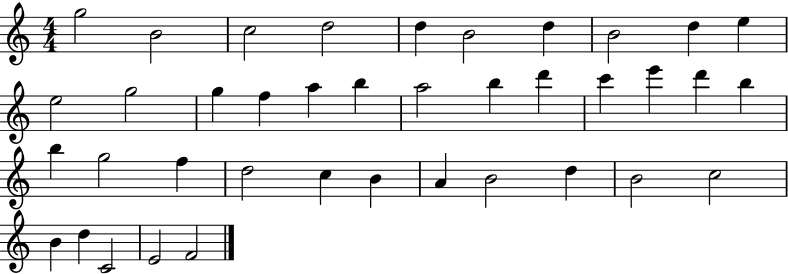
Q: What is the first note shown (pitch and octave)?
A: G5